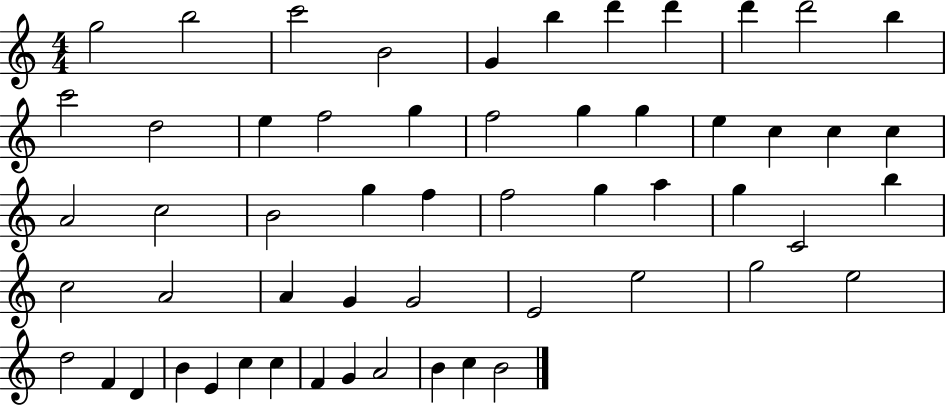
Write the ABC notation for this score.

X:1
T:
M:4/4
L:1/8
K:C
g4 b4 | c'4 B4 | G2 b2 d'2 d'2 | d'2 d'4 b2 |
c'4 d4 | e2 f4 g2 | f4 g2 g2 | e2 c2 c2 c2 |
A4 c4 | B4 g2 f2 | f4 g2 a2 | g2 C4 b2 |
c4 A4 | A2 G2 G4 | E4 e4 | g4 e4 |
d4 F2 D2 | B2 E2 c2 c2 | F2 G2 A4 | B2 c2 B4 |]